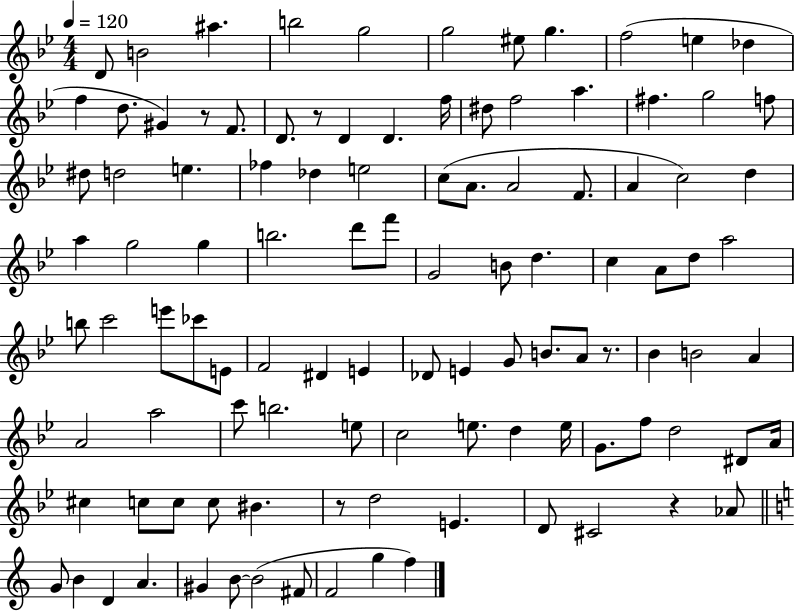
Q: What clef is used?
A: treble